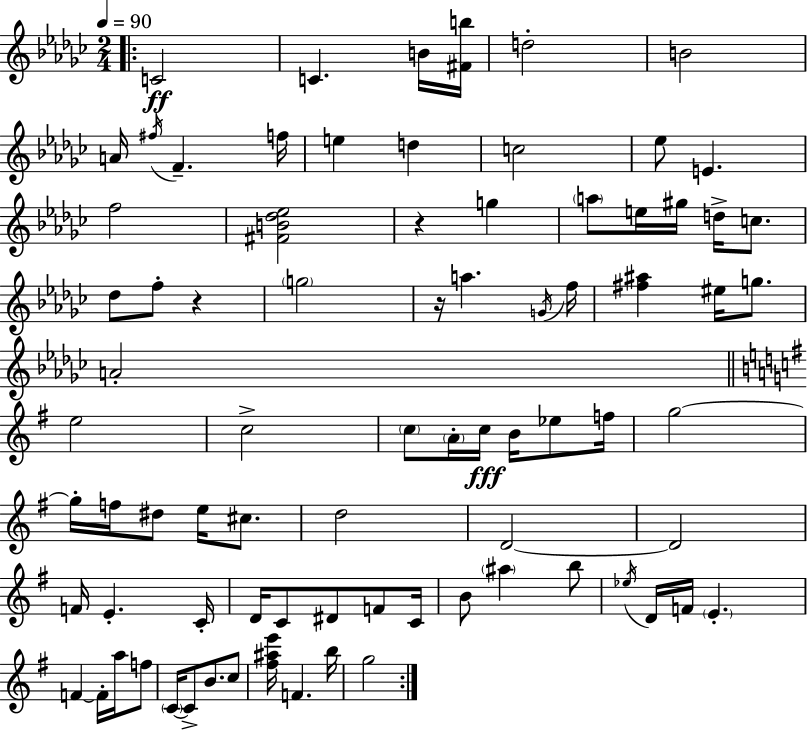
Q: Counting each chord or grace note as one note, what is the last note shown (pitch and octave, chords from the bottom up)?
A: G5